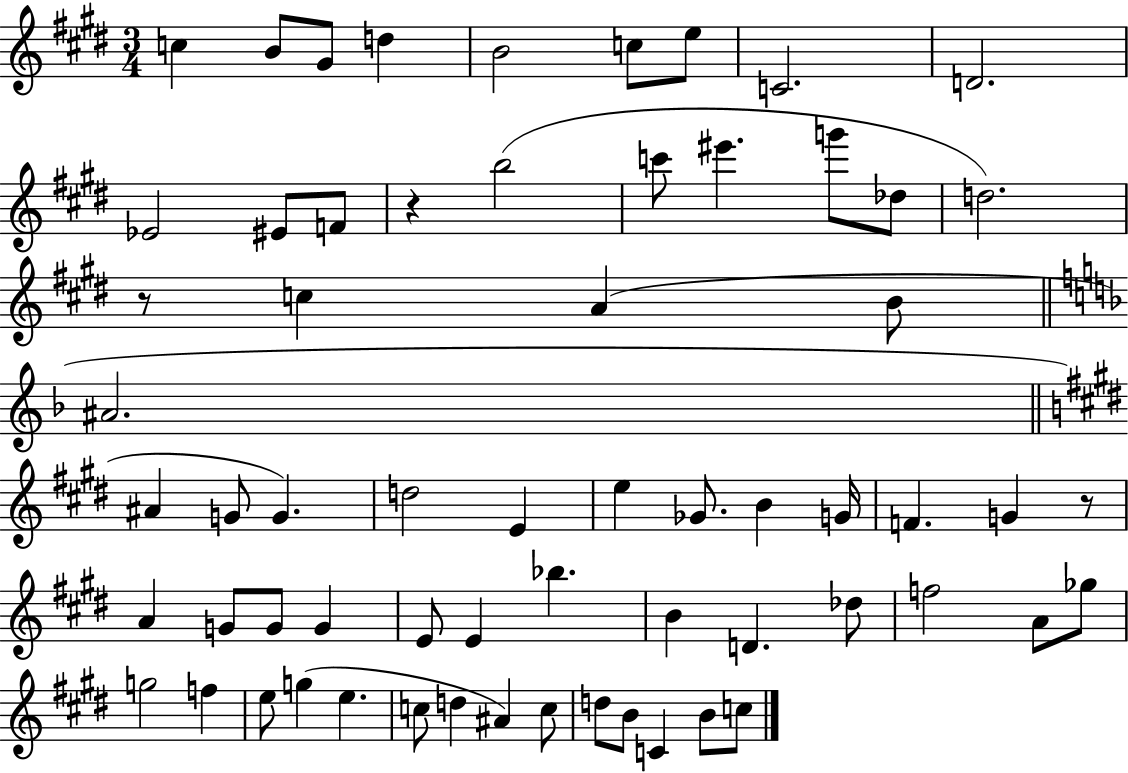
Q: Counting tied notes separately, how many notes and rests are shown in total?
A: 63